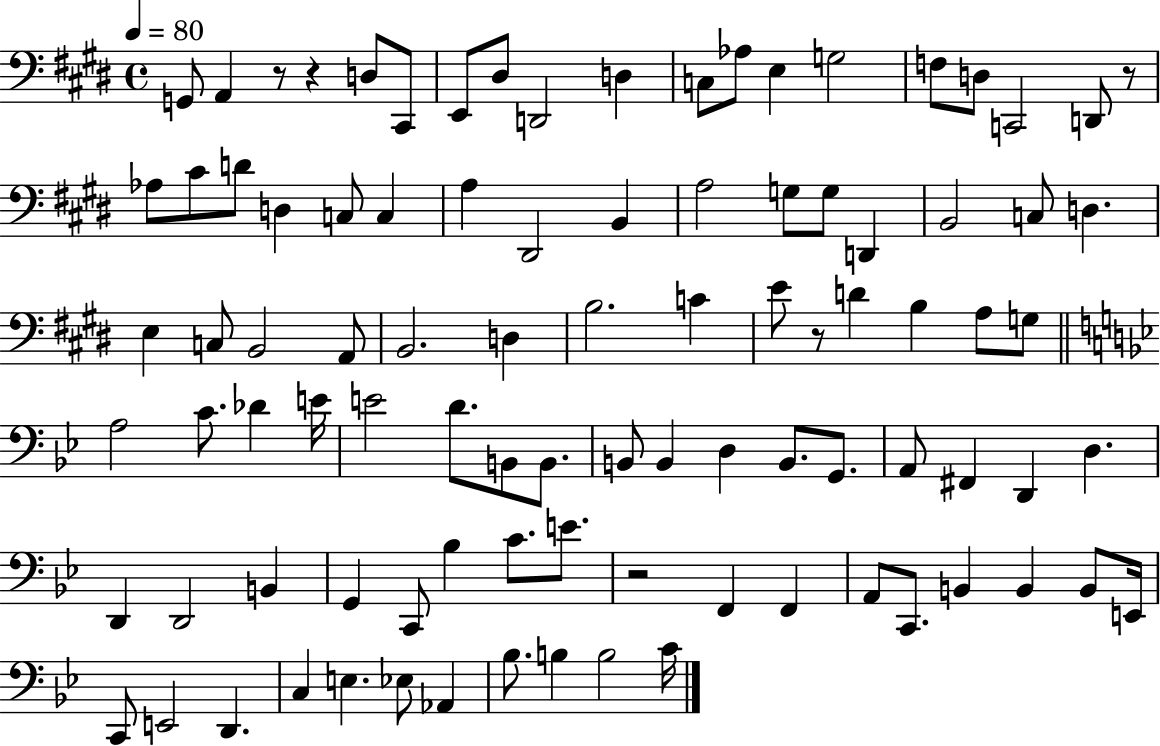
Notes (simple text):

G2/e A2/q R/e R/q D3/e C#2/e E2/e D#3/e D2/h D3/q C3/e Ab3/e E3/q G3/h F3/e D3/e C2/h D2/e R/e Ab3/e C#4/e D4/e D3/q C3/e C3/q A3/q D#2/h B2/q A3/h G3/e G3/e D2/q B2/h C3/e D3/q. E3/q C3/e B2/h A2/e B2/h. D3/q B3/h. C4/q E4/e R/e D4/q B3/q A3/e G3/e A3/h C4/e. Db4/q E4/s E4/h D4/e. B2/e B2/e. B2/e B2/q D3/q B2/e. G2/e. A2/e F#2/q D2/q D3/q. D2/q D2/h B2/q G2/q C2/e Bb3/q C4/e. E4/e. R/h F2/q F2/q A2/e C2/e. B2/q B2/q B2/e E2/s C2/e E2/h D2/q. C3/q E3/q. Eb3/e Ab2/q Bb3/e. B3/q B3/h C4/s